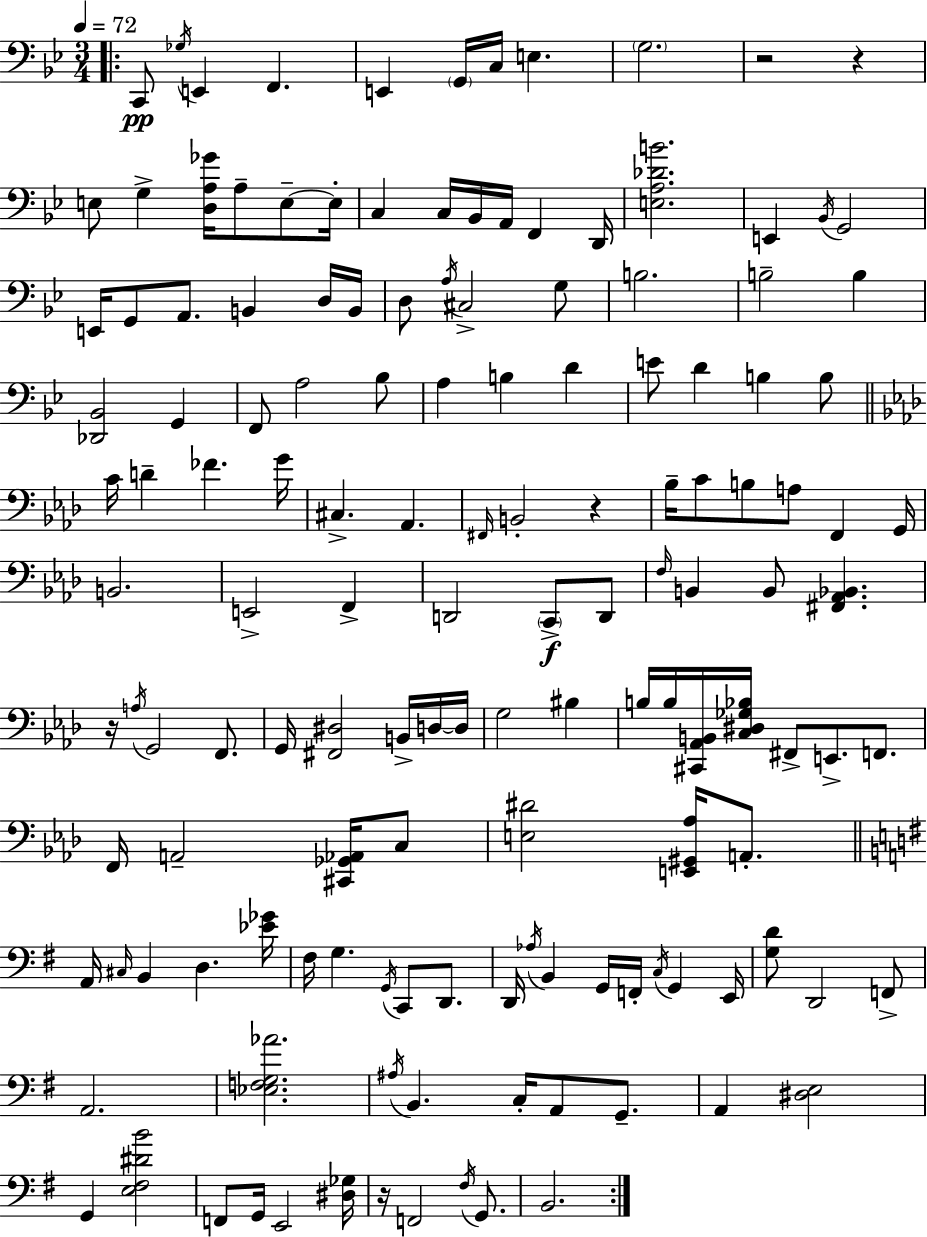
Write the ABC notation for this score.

X:1
T:
M:3/4
L:1/8
Q:1/4=72
K:Bb clef=bass
|: !pp!C,, {/_G,/2} =E,,2 F,,3 | =E,,2 G,,/2 C,/2 =E,3 | G,6 | z4 z2 |
=E, !accent!G,2 [D,A,_G]/2 !tenuto!A, !tenuto!=E,- .=E,/2 | C,2 C,/2 B,,/2 A,,/2 F,,2 D,,/2 | [=E,A,_D=B]6 | =E,,2 {/B,,/2} G,,4 |
=E,,/2 G,, A,,3/2 =B,,2 D,/2 =B,,/2 | D, {/A,/2} !accent!^C,4 G, | =B,6 | !tenuto!=B,4 =B,2 |
[_D,,B,,]4 G,,2 | F,, A,4 B, | A,2 =B,2 D2 | =E D2 =B,2 =B, ||
K:Ab clef=bass
C/2 !tenuto!=D2 _F3 G/2 | !accent!^C,3 A,,3 | {^F,,/2} .=B,,4 z2 | !tenuto!B,/2 C =B, =A, F,,2 G,,/2 |
=B,,6 | !accent!=E,,4 !accent!F,,2 | =D,,4 !f!!accent!C,, =D,, | {F,/2} =B,,2 =B,, [^F,,A,,_B,,]3 |
z/2 {/=A,/2} G,,4 F,,3/2 | G,,/2 [^F,,^D,]4 !accent!=B,,/2 =D,/2- =D,/2 | G,4 ^B,2 | =B,/2 =B,/2 [^C,,A,,=B,,]/2 [=C,^D,_G,_B,]/2 !accent!^F,, !accent!=E,,3/2 =F,,3/2 |
F,,/2 !tenuto!=A,,4 [^C,,_G,,_A,,]/2 =C, | [=E,^D]4 [=E,,^G,,A,]/2 .=A,,3/2 ||
K:Em clef=bass
A,,/2 {^C,/2} B,,2 D,3 [_E_G]/2 | F,/2 G,3 {/G,,/2} C,, D,,3/2 | D,,/2 {/_A,/2} B,,2 G,,/2 .=F,,/2 {/C,/2} G,,2 E,,/2 | [G,D] D,,4 !accent!=F,, |
A,,6 | [_E,=F,G,_A]6 | {/^A,/2} B,,3 .C,/2 =A,, !tenuto!G,,3/2 | A,,2 [^D,E,]4 |
G,,2 [E,F,^DB]4 | =F,, G,,/2 E,,4 [^D,_G,]/2 | z/2 =F,,4 {/^F,/2} G,,3/2 | B,,6 :|